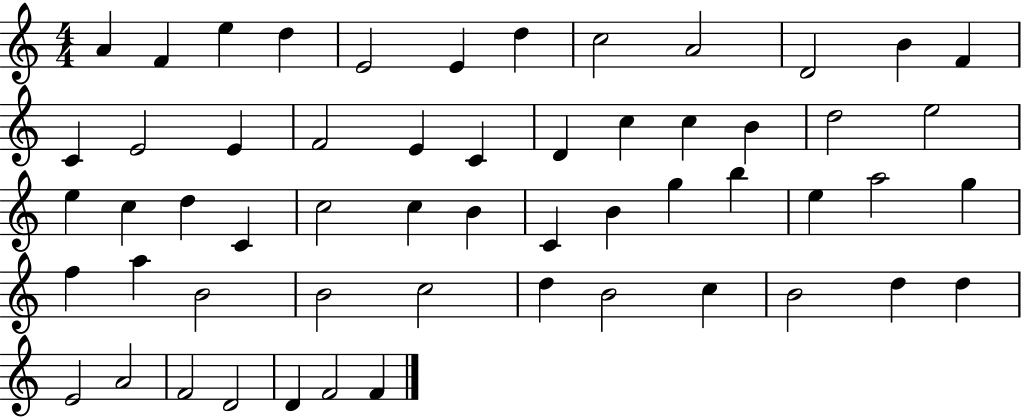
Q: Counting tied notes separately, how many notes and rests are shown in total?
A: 56